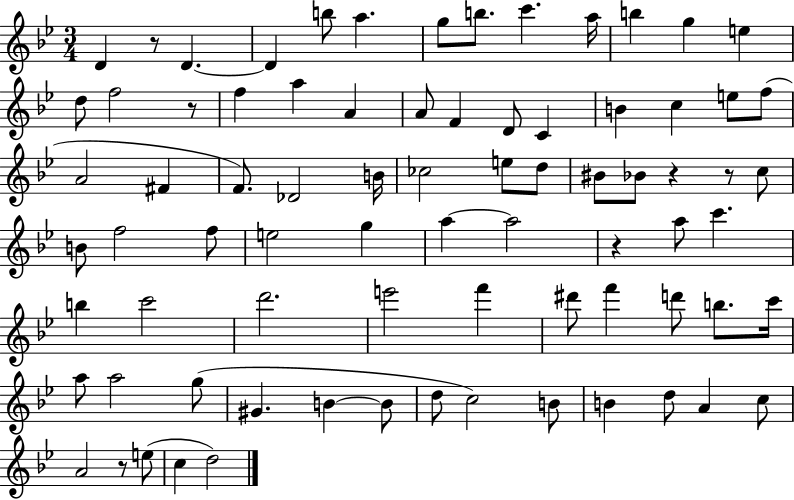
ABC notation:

X:1
T:
M:3/4
L:1/8
K:Bb
D2 z D3- | D2 =b a3 | g =b3/2 c'3 a/2 | =b2 g2 =e2 |
d f4 z | f2 a2 A2 | A F2 D C2 | =B2 c2 =e (f |
A4 ^F2 | F3/2) _D4 =B/2 | _c4 =e d | ^B _B z2 z c |
=B f4 f | =e4 g2 | a2- a4 | z2 a c'3 |
=b2 c'4 | d'6 | =e'4 f'2 | ^d' f'2 =d' =b3/2 c'/2 |
a a4 (g | ^G3 =B2- =B | d c4) =B | =B2 d A2 c |
A4 z (=e | c2 d4) |]